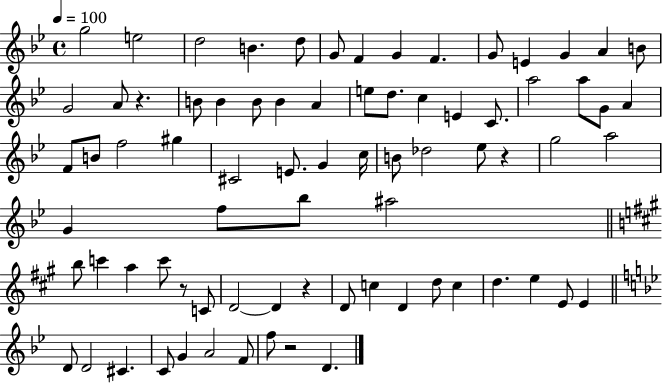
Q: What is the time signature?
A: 4/4